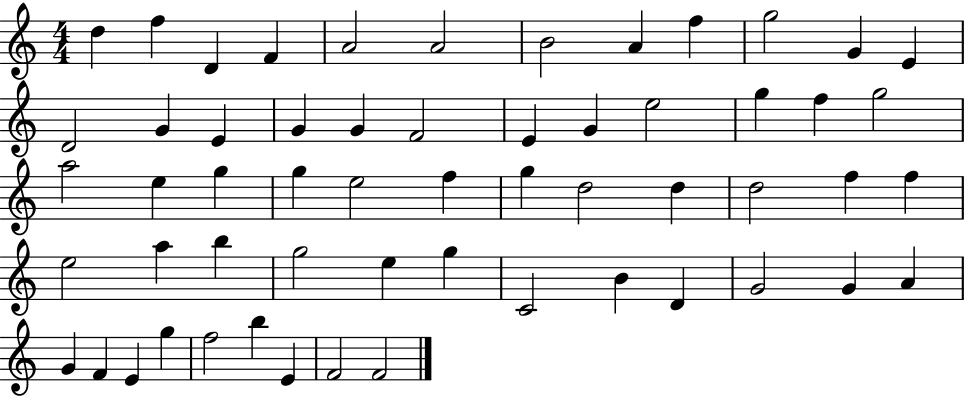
D5/q F5/q D4/q F4/q A4/h A4/h B4/h A4/q F5/q G5/h G4/q E4/q D4/h G4/q E4/q G4/q G4/q F4/h E4/q G4/q E5/h G5/q F5/q G5/h A5/h E5/q G5/q G5/q E5/h F5/q G5/q D5/h D5/q D5/h F5/q F5/q E5/h A5/q B5/q G5/h E5/q G5/q C4/h B4/q D4/q G4/h G4/q A4/q G4/q F4/q E4/q G5/q F5/h B5/q E4/q F4/h F4/h